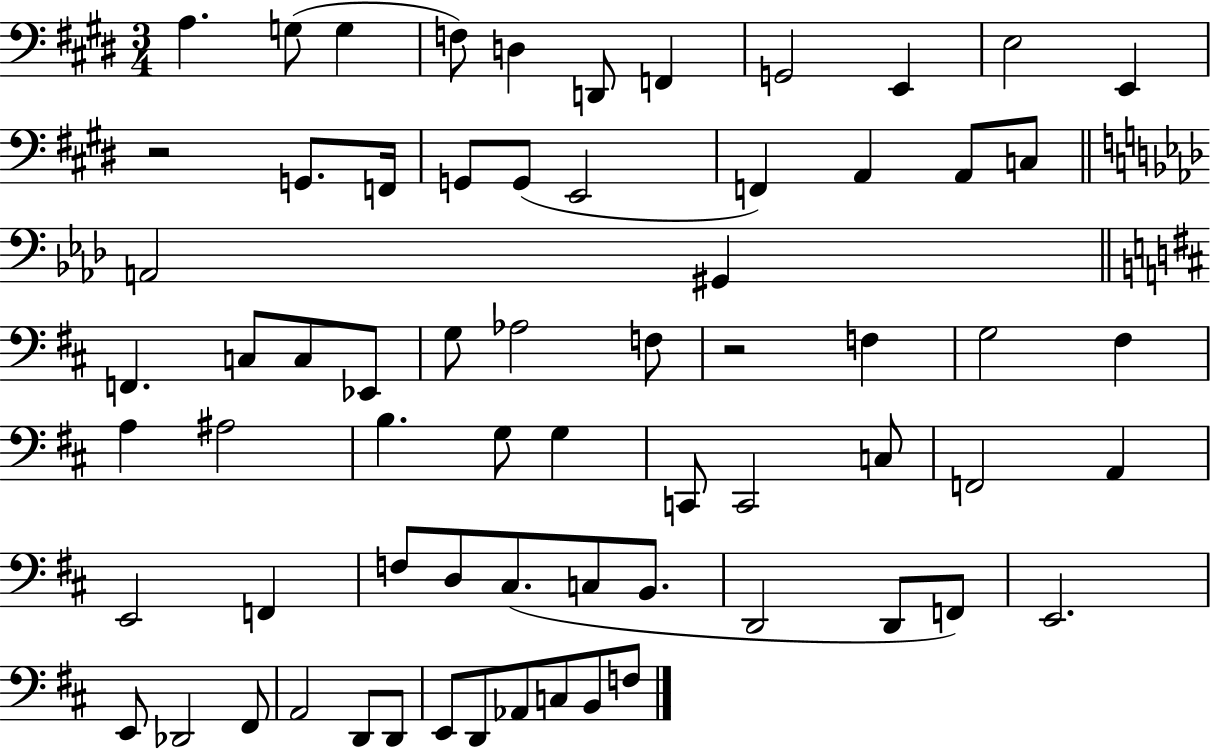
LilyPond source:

{
  \clef bass
  \numericTimeSignature
  \time 3/4
  \key e \major
  a4. g8( g4 | f8) d4 d,8 f,4 | g,2 e,4 | e2 e,4 | \break r2 g,8. f,16 | g,8 g,8( e,2 | f,4) a,4 a,8 c8 | \bar "||" \break \key f \minor a,2 gis,4 | \bar "||" \break \key b \minor f,4. c8 c8 ees,8 | g8 aes2 f8 | r2 f4 | g2 fis4 | \break a4 ais2 | b4. g8 g4 | c,8 c,2 c8 | f,2 a,4 | \break e,2 f,4 | f8 d8 cis8.( c8 b,8. | d,2 d,8 f,8) | e,2. | \break e,8 des,2 fis,8 | a,2 d,8 d,8 | e,8 d,8 aes,8 c8 b,8 f8 | \bar "|."
}